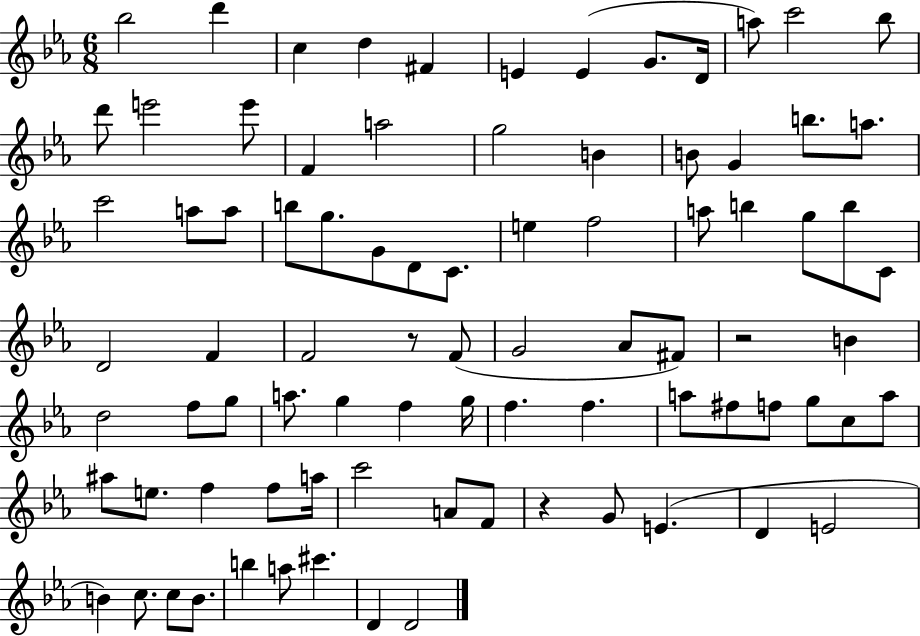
X:1
T:
M:6/8
L:1/8
K:Eb
b4 d'2 | c2 d2 ^F2 | =E2 (=E2 G3/2 D/2 | =a) c'4 b |
d' =e'4 =e' | F2 =a4 | g4 =B2 | =B G2 =b3/2 =a3/2 |
c'4 =a =a | =b g3/2 G D C3/2 | =e2 f4 | =a =b2 g =b C |
D4 F2 | F4 z (F | G4 A ^F) | z4 =B2 |
d4 f g | =a3/2 g2 f2 g/2 | f3 f3 | =a ^f =f g c =a |
^a =e3/2 f2 f =a/2 | c'4 =A F | z2 G (=E3 | D2 =E4 |
=B2) c3/2 c =B3/2 | =b2 =a ^c'3 | D2 D4 |]